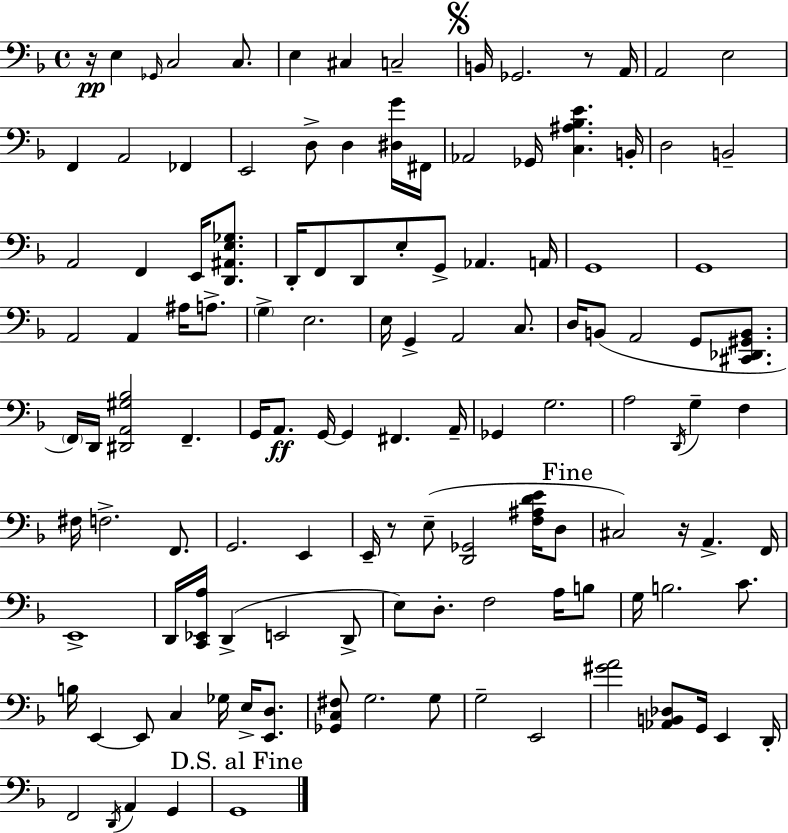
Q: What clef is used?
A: bass